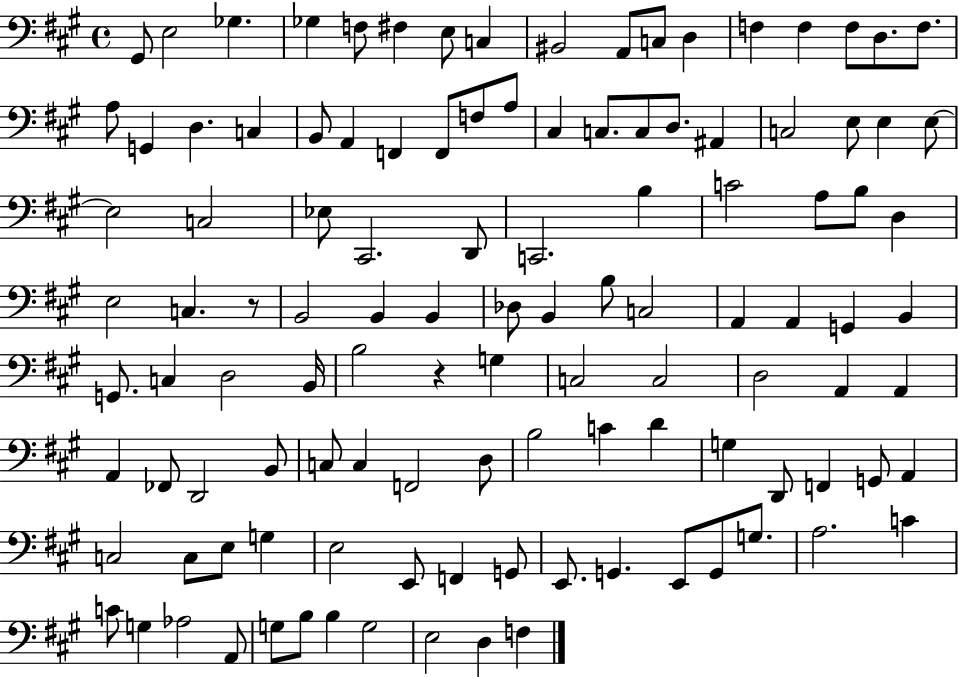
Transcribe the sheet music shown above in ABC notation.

X:1
T:
M:C
L:1/8
K:A clef=bass
G,, E,4 _G,3 | _G,2 =F, ^F,2 E, =C,2 | ^B,,4 A,, =C, D,2 | =F,2 =F,2 =F, D,3/2 =F,3/2 |
A, =G,,2 D,3 =C,2 | B,, A,,2 =F,,2 =F,, =F, A, | C,2 =C,3/2 =C, D,3/2 ^A,,2 | =C,4 E, E,2 E,- |
E,4 =C,4 | _E, C,,6 D,, | =C,,6 B,2 | =C4 A, B, D,2 |
E,4 =C,3 z | B,,4 B,,2 B,,2 | _D, B,,2 B, =C,4 | A,,2 A,,2 =G,,2 B,,2 |
=G,,3/2 =C,2 D,4 B,,/2 | B,4 z2 =G,2 | =C,4 =C,4 | D,4 A,,2 A,,2 |
A,,2 _F,, D,,4 B,, | =C, =C,2 =F,,4 D, | B,4 =C2 D2 | =G,2 D,, =F,,2 =G,, A,,2 |
=C,4 =C, E, =G,2 | E,4 E,, =F,,2 =G,, | E,,3/2 =G,,3 E,, =G,, =G,3/2 | A,6 =C2 |
=C =G,2 _A,4 =A,, | =G, B, B,2 =G,4 | E,4 D,2 =F,2 |]